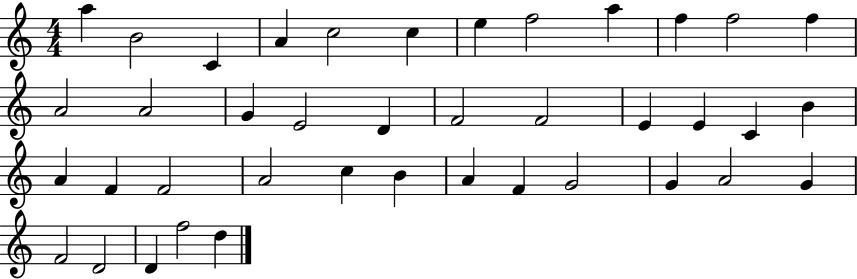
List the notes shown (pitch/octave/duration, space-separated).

A5/q B4/h C4/q A4/q C5/h C5/q E5/q F5/h A5/q F5/q F5/h F5/q A4/h A4/h G4/q E4/h D4/q F4/h F4/h E4/q E4/q C4/q B4/q A4/q F4/q F4/h A4/h C5/q B4/q A4/q F4/q G4/h G4/q A4/h G4/q F4/h D4/h D4/q F5/h D5/q